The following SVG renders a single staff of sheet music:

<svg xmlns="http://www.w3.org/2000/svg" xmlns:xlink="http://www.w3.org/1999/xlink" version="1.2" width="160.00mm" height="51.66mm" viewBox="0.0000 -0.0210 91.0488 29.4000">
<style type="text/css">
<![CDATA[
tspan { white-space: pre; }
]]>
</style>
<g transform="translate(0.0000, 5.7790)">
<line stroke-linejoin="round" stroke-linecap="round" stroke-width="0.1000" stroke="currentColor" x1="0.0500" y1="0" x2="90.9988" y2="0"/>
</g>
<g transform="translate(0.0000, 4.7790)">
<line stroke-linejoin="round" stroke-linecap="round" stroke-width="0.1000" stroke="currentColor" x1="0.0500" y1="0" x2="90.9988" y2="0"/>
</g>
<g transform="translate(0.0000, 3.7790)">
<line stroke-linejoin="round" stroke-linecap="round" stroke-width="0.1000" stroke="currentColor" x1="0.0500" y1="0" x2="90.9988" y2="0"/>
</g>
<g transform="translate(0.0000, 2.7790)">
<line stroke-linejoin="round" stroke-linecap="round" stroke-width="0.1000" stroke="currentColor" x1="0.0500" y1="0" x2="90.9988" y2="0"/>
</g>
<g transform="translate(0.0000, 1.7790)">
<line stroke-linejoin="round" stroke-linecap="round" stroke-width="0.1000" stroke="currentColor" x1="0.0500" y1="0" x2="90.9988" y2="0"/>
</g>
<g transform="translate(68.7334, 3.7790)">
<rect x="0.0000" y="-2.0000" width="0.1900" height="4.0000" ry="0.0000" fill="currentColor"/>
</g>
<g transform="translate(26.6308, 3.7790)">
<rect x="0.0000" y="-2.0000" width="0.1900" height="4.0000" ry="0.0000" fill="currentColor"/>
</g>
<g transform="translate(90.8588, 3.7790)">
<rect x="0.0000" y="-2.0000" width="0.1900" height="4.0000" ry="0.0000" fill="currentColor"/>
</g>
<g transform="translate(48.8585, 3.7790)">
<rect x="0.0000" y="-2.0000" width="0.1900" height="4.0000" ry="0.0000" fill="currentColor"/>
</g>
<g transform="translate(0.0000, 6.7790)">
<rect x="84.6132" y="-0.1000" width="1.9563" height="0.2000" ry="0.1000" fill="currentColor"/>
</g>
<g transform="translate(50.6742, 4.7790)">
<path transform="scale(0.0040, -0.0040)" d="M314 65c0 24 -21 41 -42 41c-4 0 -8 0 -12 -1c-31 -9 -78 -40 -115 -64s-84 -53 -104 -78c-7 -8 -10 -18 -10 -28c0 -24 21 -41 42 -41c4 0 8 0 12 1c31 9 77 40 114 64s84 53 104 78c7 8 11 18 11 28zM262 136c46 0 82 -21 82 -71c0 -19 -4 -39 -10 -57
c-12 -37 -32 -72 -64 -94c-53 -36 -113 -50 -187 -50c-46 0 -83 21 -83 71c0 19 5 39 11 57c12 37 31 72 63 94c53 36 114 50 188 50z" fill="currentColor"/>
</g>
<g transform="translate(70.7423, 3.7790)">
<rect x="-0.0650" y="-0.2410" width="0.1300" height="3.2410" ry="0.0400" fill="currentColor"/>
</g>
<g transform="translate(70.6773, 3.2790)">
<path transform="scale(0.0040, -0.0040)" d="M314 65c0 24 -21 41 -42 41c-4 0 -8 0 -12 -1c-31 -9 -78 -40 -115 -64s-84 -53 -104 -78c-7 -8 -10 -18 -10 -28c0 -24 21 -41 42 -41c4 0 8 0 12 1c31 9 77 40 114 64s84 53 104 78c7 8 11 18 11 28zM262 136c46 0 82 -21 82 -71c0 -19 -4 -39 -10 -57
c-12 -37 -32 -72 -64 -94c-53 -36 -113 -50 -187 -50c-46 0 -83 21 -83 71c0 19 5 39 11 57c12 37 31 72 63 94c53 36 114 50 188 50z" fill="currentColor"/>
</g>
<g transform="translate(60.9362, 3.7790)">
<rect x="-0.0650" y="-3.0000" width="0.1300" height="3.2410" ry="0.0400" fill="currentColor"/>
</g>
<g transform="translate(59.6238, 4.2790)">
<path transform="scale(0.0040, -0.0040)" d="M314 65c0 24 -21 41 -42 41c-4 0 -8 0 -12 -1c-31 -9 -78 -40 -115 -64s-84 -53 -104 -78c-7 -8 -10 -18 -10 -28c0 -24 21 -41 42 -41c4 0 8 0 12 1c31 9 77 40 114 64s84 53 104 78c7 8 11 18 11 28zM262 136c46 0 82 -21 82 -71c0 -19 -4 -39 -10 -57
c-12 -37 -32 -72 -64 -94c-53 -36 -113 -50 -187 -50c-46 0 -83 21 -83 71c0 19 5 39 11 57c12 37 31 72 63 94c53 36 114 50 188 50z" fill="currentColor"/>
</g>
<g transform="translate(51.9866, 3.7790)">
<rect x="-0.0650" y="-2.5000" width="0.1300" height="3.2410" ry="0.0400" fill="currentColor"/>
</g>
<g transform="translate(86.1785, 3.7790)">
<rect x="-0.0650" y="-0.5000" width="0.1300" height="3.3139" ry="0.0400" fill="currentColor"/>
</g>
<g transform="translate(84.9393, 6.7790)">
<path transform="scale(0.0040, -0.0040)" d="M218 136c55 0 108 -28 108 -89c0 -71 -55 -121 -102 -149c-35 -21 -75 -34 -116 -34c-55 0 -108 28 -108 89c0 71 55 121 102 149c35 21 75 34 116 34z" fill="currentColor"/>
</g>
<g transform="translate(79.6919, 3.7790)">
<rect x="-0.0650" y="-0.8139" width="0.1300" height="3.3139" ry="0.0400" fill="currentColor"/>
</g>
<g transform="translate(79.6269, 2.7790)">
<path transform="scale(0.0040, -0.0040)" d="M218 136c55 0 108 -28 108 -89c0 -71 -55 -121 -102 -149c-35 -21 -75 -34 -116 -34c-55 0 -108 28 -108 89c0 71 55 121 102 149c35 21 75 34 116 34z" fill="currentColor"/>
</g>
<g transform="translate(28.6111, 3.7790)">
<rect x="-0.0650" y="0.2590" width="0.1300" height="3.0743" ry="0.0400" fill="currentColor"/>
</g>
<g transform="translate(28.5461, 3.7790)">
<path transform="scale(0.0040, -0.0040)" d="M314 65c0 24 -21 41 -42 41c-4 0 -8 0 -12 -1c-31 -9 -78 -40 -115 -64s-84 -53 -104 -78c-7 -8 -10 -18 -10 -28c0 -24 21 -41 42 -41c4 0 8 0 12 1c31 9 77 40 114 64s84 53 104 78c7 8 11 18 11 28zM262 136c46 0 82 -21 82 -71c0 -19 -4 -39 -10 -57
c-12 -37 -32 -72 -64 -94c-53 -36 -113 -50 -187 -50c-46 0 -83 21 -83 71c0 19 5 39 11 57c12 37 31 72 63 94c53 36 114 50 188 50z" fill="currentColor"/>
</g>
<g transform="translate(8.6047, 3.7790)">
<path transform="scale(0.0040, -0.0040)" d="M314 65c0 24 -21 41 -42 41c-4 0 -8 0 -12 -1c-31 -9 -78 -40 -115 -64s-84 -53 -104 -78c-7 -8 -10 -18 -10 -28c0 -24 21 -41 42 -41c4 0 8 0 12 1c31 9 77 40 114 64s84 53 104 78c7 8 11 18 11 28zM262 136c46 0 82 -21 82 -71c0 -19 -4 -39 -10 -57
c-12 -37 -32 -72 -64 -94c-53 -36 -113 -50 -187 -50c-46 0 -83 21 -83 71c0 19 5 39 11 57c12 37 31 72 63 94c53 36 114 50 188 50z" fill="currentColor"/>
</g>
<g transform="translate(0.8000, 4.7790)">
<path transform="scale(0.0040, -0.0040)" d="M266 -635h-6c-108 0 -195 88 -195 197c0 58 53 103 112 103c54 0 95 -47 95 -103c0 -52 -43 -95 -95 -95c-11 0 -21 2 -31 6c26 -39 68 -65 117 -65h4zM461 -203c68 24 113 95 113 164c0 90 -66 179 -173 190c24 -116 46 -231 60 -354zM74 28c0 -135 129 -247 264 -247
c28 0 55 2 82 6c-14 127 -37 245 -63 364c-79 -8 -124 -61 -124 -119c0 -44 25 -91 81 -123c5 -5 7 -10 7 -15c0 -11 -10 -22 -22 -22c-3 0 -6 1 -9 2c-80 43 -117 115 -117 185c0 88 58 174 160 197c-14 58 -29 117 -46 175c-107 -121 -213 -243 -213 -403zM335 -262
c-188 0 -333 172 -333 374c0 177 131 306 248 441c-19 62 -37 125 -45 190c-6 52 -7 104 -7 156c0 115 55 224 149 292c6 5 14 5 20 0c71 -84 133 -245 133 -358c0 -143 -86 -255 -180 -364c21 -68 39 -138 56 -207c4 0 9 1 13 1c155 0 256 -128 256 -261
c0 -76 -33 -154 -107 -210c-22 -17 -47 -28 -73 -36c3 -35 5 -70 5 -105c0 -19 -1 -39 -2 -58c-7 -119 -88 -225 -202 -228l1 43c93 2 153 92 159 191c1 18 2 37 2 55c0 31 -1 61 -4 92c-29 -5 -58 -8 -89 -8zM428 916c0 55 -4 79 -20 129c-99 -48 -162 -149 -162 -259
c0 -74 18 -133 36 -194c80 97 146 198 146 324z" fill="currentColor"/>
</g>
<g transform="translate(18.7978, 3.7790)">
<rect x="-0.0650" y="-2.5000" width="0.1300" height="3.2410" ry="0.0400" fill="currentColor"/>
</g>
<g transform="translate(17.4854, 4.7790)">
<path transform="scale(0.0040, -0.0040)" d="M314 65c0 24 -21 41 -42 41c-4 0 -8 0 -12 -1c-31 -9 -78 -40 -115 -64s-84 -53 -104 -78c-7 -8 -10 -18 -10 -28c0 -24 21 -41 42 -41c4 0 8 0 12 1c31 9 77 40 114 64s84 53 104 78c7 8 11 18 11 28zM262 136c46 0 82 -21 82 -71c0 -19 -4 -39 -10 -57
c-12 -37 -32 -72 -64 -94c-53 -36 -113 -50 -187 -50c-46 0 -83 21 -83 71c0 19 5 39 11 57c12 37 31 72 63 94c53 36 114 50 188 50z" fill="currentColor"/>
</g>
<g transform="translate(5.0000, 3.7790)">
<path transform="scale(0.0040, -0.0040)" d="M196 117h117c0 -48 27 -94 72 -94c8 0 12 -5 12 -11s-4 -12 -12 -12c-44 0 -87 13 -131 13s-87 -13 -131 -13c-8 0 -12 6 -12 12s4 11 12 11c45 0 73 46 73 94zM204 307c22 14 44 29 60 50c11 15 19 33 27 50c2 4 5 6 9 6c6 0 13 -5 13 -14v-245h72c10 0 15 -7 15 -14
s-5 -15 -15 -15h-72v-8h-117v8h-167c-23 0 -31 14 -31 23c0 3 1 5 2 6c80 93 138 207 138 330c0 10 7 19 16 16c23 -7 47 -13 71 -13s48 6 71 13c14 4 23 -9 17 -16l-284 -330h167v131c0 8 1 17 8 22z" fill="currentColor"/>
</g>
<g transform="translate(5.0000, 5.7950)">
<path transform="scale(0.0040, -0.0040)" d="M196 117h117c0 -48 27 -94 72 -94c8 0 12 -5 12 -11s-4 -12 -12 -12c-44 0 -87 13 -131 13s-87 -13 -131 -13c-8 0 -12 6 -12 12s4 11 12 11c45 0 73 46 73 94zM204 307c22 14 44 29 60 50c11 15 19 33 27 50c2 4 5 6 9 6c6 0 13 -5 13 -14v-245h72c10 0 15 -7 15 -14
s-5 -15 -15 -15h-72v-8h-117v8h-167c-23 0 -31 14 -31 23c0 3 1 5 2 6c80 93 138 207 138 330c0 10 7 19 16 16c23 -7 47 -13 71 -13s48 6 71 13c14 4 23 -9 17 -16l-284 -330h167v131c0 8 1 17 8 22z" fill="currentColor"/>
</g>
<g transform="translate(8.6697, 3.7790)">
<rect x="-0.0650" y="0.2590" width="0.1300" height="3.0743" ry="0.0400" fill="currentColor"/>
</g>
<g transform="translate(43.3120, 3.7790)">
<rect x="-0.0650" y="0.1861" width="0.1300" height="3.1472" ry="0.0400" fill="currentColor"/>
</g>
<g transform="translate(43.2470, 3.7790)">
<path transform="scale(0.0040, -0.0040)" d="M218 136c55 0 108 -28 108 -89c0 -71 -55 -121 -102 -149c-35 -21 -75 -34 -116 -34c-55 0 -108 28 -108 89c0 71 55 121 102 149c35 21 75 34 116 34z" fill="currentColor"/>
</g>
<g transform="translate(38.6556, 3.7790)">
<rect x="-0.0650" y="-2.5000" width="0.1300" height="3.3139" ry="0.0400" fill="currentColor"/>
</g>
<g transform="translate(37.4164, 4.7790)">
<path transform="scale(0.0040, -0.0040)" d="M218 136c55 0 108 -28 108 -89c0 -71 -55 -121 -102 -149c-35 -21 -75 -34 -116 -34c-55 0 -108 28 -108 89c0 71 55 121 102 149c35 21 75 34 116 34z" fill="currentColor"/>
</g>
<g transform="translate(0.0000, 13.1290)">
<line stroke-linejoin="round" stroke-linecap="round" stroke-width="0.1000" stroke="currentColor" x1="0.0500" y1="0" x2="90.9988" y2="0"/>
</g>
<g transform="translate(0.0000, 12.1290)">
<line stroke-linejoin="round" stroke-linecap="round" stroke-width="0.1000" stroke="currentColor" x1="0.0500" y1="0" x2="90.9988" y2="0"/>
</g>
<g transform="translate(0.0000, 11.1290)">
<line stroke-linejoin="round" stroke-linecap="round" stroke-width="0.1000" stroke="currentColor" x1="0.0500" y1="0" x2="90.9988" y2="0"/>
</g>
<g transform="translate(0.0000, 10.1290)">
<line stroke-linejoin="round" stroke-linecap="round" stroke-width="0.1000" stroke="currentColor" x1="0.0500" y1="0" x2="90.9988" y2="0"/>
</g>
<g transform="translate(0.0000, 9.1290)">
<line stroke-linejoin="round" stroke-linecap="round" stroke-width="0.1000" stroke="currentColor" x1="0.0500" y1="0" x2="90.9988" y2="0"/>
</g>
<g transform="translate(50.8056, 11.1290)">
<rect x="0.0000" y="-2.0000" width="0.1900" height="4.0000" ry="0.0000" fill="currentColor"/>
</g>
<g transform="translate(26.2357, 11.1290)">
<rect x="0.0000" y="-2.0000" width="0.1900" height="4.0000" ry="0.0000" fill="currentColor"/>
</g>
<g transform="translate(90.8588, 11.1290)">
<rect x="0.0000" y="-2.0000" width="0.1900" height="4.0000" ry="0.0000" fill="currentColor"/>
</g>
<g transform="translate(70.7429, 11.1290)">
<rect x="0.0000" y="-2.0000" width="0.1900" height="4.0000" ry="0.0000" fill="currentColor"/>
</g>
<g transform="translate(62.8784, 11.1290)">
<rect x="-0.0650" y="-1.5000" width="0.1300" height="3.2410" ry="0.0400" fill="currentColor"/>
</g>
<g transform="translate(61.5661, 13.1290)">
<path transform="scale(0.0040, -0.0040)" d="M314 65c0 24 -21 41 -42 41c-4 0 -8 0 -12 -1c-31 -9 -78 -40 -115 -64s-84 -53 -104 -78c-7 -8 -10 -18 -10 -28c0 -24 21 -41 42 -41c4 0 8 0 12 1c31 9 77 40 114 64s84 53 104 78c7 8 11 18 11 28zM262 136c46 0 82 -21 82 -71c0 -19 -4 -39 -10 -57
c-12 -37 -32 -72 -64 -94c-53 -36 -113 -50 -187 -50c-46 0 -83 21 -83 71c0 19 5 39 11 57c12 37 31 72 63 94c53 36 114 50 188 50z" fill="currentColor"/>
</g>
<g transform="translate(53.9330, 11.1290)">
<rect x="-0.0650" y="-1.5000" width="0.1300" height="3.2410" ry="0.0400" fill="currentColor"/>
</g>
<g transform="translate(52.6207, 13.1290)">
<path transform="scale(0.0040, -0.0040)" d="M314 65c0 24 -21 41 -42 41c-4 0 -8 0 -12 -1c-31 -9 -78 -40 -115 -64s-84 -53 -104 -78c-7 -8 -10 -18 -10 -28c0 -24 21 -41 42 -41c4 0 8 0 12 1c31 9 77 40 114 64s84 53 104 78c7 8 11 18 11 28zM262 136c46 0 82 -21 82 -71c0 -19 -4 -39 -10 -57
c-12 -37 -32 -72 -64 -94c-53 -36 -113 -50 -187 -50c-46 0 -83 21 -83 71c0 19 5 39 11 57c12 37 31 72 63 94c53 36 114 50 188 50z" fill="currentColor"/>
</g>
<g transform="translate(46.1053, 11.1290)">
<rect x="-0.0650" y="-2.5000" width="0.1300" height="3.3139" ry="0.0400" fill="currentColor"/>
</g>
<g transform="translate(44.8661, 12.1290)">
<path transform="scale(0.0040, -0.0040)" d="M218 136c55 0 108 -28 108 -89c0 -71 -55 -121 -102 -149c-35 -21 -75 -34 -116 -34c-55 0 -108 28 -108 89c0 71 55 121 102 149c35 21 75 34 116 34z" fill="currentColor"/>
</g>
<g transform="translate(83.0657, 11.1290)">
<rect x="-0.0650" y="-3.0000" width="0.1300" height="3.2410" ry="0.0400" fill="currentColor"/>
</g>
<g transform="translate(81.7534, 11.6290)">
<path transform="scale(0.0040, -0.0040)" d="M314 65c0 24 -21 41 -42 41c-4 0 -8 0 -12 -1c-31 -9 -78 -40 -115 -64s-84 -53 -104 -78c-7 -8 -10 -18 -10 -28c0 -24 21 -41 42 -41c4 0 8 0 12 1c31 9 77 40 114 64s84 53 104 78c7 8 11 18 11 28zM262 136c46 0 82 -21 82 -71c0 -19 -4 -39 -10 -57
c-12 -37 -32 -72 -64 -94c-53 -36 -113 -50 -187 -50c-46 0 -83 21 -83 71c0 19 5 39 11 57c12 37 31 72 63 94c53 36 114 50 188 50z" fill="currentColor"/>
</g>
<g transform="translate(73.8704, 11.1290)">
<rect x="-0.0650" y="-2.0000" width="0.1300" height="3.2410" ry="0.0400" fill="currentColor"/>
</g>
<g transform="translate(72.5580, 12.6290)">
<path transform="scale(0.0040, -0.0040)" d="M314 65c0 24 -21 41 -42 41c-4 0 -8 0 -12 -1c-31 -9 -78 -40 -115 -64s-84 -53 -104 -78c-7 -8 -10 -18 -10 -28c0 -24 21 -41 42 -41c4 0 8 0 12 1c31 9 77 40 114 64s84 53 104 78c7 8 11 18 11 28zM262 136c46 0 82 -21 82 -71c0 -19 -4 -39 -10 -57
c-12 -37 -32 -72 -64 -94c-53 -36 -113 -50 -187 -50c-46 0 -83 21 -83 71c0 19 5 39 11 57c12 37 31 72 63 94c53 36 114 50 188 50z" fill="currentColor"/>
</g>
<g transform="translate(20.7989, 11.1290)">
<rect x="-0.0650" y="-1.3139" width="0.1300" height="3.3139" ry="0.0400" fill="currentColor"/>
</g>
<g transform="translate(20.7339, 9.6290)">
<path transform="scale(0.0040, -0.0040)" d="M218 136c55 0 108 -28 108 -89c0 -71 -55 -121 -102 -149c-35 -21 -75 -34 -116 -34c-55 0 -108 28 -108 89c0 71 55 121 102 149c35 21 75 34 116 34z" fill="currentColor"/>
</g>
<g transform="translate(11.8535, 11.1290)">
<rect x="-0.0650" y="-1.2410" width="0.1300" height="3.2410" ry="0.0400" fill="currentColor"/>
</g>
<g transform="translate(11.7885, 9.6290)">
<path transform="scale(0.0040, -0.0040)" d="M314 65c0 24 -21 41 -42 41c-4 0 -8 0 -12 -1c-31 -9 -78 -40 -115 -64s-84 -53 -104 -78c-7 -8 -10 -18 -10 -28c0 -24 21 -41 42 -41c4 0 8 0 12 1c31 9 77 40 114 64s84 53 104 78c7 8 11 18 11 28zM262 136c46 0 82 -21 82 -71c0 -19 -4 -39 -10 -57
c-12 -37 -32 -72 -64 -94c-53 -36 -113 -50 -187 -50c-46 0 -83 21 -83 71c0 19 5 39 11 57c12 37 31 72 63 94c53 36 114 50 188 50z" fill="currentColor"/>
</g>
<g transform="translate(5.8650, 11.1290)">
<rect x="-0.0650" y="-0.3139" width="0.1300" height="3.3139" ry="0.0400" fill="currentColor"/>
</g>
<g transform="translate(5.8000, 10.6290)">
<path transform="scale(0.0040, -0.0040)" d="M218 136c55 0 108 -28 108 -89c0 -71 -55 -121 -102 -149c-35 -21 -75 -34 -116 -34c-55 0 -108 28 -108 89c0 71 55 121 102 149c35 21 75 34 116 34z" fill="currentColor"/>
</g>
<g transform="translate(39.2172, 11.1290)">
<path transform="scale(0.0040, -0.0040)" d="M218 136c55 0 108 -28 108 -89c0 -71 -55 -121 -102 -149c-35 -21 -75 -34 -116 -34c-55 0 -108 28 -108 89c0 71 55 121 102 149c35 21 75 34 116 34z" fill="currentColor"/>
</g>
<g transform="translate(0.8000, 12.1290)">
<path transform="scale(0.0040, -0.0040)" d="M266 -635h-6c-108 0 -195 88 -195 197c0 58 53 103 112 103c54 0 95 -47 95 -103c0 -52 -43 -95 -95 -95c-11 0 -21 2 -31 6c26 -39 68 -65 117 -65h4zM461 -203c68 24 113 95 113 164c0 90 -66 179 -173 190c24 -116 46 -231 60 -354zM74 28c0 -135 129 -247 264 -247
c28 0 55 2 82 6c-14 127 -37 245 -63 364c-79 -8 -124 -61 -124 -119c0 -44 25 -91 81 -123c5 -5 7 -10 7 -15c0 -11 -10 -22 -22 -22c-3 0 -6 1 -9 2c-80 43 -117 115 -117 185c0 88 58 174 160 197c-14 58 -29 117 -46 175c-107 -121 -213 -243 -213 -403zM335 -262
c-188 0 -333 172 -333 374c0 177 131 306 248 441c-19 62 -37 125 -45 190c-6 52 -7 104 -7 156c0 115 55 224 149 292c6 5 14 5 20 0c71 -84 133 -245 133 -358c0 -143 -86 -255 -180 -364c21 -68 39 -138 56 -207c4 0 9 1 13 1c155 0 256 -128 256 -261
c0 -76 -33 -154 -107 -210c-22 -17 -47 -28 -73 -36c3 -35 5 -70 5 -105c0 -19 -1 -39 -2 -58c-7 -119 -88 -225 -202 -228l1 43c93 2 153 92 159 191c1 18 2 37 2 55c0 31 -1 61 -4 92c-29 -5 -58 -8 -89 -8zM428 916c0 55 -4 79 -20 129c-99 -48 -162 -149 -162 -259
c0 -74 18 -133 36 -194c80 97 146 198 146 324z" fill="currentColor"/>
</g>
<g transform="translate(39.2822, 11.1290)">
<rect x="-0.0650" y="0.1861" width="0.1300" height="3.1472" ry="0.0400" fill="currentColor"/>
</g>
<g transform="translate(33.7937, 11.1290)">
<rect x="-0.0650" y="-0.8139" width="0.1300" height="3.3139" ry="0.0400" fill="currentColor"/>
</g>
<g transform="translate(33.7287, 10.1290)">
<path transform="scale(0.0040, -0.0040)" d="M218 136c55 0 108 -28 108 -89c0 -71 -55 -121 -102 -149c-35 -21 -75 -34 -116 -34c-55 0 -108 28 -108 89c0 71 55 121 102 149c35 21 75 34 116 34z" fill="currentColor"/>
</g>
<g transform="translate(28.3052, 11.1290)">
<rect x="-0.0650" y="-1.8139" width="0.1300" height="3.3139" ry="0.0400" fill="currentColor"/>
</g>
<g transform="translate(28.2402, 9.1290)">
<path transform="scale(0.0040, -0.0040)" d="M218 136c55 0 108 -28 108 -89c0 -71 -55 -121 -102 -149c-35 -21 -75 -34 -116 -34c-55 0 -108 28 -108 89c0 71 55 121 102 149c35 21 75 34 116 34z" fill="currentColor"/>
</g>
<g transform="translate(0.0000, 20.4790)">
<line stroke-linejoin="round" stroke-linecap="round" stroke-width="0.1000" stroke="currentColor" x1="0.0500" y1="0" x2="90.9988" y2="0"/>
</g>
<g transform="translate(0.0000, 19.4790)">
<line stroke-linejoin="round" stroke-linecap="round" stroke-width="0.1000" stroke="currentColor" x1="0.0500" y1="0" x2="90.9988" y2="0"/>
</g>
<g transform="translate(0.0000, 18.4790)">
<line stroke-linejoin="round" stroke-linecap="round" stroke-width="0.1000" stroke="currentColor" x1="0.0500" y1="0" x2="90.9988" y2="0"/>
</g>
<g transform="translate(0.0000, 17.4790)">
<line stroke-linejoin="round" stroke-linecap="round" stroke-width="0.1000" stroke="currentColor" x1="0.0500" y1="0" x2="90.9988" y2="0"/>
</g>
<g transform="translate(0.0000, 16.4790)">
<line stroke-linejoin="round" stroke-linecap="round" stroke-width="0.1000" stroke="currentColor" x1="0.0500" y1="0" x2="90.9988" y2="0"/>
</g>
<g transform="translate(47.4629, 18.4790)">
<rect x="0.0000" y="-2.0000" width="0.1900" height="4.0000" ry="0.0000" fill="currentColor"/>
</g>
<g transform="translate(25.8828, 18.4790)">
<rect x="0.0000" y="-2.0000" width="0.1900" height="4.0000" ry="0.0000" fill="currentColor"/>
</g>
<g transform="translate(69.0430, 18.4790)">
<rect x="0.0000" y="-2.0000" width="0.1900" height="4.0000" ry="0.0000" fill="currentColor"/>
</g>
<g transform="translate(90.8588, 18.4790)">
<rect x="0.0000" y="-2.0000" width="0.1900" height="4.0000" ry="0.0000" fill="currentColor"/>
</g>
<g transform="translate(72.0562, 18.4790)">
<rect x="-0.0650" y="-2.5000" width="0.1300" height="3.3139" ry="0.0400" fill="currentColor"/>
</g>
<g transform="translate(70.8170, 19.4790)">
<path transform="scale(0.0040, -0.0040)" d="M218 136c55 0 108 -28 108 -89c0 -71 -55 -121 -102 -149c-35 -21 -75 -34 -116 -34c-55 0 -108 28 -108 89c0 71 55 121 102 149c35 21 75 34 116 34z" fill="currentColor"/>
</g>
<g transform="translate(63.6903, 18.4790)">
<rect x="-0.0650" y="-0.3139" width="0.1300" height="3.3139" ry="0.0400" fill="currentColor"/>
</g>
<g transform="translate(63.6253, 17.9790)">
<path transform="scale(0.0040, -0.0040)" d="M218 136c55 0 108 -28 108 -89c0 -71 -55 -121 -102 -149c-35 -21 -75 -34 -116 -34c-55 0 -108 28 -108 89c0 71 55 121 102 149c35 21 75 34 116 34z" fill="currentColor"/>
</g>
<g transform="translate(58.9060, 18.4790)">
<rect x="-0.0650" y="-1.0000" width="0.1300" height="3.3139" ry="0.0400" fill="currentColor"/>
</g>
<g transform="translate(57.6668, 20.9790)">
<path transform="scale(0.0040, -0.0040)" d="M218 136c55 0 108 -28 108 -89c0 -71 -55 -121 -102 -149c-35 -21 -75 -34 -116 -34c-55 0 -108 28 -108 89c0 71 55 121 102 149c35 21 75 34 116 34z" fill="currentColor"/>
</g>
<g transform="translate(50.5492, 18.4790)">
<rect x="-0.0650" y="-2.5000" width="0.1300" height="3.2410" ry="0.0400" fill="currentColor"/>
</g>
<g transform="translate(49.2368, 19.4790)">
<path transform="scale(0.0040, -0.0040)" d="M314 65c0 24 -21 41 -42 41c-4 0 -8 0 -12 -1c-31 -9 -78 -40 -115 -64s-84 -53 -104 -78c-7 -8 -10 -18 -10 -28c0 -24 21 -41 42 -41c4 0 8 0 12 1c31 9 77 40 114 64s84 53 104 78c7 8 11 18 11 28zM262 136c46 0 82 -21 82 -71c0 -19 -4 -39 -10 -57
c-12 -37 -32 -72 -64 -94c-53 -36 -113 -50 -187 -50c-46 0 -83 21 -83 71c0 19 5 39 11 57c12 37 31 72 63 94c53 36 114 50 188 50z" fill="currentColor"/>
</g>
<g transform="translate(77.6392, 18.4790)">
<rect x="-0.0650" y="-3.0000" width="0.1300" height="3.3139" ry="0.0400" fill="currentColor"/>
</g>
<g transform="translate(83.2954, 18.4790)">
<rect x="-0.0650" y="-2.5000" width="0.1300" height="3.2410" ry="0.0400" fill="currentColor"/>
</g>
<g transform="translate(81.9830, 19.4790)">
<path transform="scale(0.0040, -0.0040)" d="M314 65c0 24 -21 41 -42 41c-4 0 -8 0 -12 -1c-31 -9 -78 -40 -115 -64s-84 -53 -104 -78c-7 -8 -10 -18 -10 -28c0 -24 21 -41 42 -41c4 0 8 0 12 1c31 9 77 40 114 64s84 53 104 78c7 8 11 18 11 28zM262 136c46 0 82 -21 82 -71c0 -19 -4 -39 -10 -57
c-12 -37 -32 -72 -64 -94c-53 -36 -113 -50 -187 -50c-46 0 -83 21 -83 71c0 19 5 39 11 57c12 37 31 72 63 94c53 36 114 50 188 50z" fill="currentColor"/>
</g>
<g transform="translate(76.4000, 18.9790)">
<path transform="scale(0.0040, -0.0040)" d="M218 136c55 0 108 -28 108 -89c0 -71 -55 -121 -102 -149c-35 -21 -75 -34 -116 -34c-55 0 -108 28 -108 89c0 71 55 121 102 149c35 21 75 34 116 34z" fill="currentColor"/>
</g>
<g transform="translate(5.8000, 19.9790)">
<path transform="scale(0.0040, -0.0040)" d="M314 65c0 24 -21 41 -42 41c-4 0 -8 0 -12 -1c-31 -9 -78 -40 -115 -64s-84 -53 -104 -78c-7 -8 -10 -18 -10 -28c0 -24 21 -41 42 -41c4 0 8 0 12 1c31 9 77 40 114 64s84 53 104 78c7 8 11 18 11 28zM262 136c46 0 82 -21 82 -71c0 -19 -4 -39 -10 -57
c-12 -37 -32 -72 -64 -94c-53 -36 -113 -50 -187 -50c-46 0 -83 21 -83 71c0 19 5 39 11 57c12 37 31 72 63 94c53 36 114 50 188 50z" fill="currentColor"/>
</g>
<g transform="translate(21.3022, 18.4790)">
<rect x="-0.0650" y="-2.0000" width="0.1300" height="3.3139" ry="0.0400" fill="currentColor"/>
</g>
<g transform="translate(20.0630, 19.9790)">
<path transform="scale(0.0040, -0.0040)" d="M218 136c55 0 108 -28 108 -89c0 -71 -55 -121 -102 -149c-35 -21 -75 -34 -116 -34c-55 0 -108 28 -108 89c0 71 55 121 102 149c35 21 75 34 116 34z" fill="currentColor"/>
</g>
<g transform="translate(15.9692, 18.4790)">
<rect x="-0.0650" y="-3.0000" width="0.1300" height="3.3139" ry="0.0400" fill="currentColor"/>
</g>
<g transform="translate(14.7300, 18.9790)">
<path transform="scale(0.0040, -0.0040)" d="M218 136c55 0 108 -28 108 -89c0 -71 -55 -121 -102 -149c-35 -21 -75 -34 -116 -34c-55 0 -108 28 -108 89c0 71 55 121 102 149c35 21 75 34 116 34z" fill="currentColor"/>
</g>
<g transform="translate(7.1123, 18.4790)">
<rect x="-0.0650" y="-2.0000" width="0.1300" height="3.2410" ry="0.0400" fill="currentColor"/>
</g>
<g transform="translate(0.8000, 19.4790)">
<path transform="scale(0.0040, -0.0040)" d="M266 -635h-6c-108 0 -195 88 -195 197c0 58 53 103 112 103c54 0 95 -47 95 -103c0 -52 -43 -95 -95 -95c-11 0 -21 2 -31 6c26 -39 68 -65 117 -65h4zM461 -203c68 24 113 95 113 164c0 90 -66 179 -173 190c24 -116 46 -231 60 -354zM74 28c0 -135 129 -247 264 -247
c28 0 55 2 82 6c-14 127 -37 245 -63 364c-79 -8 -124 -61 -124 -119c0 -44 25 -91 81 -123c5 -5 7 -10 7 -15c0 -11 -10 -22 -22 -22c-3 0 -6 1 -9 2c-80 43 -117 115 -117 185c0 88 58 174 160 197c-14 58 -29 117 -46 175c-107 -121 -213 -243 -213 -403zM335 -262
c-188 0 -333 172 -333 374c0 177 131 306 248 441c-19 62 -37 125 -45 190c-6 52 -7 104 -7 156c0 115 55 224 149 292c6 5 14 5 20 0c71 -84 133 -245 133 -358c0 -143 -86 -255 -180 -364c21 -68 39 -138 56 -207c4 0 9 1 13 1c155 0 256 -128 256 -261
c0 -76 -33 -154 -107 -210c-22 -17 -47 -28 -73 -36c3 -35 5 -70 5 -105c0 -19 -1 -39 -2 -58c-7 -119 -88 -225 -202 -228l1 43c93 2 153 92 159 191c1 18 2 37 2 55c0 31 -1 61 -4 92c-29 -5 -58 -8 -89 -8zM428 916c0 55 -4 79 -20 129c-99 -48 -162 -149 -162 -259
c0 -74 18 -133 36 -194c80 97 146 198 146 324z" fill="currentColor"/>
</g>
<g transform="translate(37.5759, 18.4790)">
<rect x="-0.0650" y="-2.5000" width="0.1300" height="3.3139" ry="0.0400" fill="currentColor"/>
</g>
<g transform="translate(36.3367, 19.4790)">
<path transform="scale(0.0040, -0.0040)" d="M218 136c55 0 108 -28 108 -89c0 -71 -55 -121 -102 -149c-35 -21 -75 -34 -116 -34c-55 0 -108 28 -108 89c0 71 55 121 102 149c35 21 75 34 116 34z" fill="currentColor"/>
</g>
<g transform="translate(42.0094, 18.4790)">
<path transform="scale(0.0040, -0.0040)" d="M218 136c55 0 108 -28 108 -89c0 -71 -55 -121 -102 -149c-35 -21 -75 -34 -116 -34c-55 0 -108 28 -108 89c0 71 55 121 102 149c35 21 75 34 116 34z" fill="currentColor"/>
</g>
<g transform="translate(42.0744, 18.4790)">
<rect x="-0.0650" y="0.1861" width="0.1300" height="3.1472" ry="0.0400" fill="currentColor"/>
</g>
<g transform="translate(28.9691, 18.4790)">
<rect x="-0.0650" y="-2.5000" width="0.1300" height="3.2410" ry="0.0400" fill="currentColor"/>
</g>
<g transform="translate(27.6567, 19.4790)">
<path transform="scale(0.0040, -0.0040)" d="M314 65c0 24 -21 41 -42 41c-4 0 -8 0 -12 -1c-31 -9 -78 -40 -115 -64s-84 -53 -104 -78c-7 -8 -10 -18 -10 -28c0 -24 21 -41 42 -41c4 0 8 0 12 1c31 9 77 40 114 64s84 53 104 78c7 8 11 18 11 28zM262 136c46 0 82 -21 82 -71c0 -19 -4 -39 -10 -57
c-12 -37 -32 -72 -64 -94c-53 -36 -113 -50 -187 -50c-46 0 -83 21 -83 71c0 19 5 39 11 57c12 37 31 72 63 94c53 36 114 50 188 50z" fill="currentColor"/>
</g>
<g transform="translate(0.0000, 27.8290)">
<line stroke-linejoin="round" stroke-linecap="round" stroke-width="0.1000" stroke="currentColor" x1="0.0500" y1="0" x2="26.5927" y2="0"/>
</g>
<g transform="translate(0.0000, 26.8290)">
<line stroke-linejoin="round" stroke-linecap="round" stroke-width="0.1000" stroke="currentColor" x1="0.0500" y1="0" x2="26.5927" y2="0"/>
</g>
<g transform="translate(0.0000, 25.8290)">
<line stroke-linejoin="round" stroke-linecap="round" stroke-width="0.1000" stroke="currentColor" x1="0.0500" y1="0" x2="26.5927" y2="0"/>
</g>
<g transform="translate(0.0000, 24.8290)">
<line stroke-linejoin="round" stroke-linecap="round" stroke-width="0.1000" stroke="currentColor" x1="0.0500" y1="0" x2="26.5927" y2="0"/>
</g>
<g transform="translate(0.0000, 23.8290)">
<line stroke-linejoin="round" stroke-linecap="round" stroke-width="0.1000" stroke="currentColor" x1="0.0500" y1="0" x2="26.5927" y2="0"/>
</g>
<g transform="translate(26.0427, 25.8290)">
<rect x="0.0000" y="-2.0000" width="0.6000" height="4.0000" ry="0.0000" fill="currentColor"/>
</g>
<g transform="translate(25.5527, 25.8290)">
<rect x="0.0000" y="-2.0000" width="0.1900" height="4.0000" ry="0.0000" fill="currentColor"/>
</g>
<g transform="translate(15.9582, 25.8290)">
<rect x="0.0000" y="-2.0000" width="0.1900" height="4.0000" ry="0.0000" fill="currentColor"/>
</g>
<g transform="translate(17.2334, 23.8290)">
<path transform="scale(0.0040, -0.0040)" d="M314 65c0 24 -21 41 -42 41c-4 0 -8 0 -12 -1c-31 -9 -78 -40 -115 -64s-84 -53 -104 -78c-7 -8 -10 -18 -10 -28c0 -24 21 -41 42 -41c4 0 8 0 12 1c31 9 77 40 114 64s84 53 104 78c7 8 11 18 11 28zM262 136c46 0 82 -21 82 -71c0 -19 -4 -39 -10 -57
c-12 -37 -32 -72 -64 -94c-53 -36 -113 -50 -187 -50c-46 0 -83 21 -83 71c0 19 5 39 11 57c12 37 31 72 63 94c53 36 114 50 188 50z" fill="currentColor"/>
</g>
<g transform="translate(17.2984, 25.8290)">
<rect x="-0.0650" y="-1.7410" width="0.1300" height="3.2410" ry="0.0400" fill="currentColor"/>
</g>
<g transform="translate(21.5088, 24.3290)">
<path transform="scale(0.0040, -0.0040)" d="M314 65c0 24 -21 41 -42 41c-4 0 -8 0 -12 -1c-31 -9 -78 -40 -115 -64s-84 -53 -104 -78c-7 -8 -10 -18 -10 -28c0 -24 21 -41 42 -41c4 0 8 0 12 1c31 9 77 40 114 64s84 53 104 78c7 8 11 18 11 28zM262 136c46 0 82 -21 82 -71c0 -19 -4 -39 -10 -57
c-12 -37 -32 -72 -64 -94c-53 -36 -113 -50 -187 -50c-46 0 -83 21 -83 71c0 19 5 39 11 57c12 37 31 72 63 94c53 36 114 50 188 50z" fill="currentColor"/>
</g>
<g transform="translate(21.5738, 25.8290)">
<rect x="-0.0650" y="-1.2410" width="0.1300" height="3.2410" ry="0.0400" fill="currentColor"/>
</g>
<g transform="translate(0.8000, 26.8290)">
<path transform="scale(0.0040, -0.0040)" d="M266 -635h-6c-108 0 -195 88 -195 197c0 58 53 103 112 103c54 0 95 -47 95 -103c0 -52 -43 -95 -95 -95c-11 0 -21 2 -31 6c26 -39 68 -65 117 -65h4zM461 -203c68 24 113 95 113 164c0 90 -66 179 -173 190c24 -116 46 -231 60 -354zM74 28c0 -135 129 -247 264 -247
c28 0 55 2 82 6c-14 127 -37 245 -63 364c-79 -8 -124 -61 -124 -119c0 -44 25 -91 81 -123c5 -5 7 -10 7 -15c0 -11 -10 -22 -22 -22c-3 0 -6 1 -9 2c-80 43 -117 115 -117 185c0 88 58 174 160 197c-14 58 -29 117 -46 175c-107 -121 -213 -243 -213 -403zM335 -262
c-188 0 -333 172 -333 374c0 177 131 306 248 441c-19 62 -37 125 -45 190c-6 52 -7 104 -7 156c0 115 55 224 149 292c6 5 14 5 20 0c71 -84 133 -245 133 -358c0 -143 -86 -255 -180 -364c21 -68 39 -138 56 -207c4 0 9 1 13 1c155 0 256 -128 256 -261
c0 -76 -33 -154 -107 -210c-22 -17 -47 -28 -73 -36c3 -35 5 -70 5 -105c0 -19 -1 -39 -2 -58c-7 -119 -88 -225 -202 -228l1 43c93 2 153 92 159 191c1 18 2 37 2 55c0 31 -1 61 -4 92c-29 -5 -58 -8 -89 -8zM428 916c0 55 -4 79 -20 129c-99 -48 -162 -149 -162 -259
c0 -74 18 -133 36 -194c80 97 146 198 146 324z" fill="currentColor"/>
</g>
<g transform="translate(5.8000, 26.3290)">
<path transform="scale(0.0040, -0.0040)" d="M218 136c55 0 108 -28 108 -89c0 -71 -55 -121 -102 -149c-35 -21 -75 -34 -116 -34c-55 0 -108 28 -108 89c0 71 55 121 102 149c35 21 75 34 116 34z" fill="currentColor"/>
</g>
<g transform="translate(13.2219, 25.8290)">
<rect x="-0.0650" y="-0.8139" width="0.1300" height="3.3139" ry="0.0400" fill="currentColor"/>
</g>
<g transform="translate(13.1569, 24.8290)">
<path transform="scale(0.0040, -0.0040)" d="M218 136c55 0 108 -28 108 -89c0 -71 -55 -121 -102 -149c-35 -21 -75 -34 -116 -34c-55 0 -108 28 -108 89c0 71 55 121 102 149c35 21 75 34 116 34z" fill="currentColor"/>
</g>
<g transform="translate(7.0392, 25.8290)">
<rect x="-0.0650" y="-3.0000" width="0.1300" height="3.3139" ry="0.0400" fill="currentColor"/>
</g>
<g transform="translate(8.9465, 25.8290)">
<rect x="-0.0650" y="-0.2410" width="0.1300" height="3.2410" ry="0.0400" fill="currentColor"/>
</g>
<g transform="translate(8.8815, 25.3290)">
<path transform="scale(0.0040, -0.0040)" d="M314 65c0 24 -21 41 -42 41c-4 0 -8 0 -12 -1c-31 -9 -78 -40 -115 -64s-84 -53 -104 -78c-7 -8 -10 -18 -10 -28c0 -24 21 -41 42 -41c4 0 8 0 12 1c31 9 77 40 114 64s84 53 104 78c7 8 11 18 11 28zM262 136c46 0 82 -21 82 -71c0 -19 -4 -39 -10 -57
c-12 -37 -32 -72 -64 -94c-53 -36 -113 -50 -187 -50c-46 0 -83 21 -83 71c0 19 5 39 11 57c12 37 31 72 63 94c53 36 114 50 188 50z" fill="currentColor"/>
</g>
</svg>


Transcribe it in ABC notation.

X:1
T:
M:4/4
L:1/8
K:C
B4 G4 | B4 G2 B2 | G4 A4 | c4 d2 C2 |
c2 e4 e2 | f2 d2 B2 G2 | E4 E4 | F4 A4 |
F4 A2 F2 | G4 G2 B2 | G4 D2 c2 | G2 A2 G4 |
A2 c4 d2 | f4 e4 |]